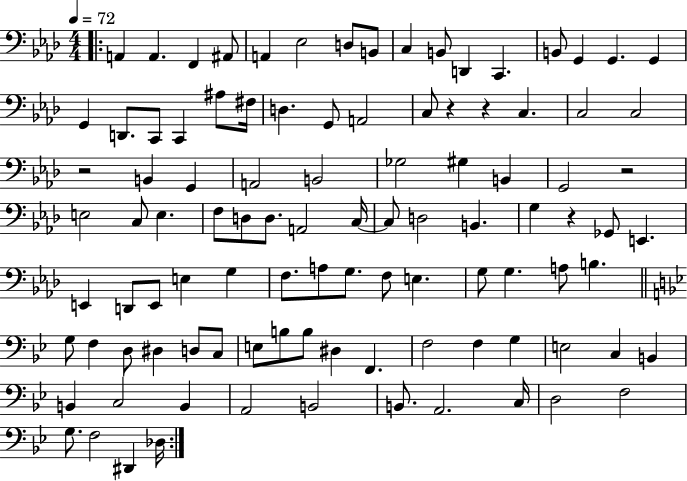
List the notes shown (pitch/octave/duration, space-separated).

A2/q A2/q. F2/q A#2/e A2/q Eb3/h D3/e B2/e C3/q B2/e D2/q C2/q. B2/e G2/q G2/q. G2/q G2/q D2/e. C2/e C2/q A#3/e F#3/s D3/q. G2/e A2/h C3/e R/q R/q C3/q. C3/h C3/h R/h B2/q G2/q A2/h B2/h Gb3/h G#3/q B2/q G2/h R/h E3/h C3/e E3/q. F3/e D3/e D3/e. A2/h C3/s C3/e D3/h B2/q. G3/q R/q Gb2/e E2/q. E2/q D2/e E2/e E3/q G3/q F3/e. A3/e G3/e. F3/e E3/q. G3/e G3/q. A3/e B3/q. G3/e F3/q D3/e D#3/q D3/e C3/e E3/e B3/e B3/e D#3/q F2/q. F3/h F3/q G3/q E3/h C3/q B2/q B2/q C3/h B2/q A2/h B2/h B2/e. A2/h. C3/s D3/h F3/h G3/e. F3/h D#2/q Db3/s